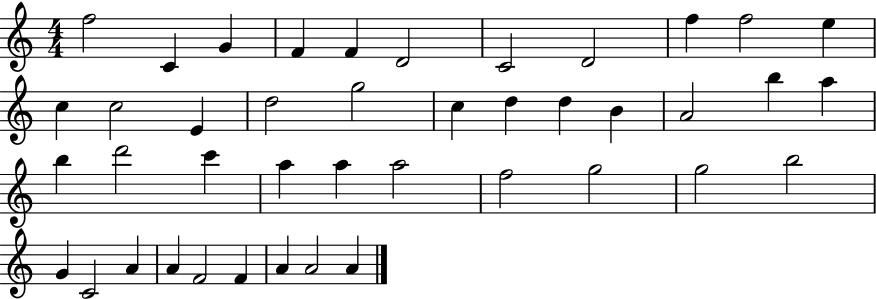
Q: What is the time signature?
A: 4/4